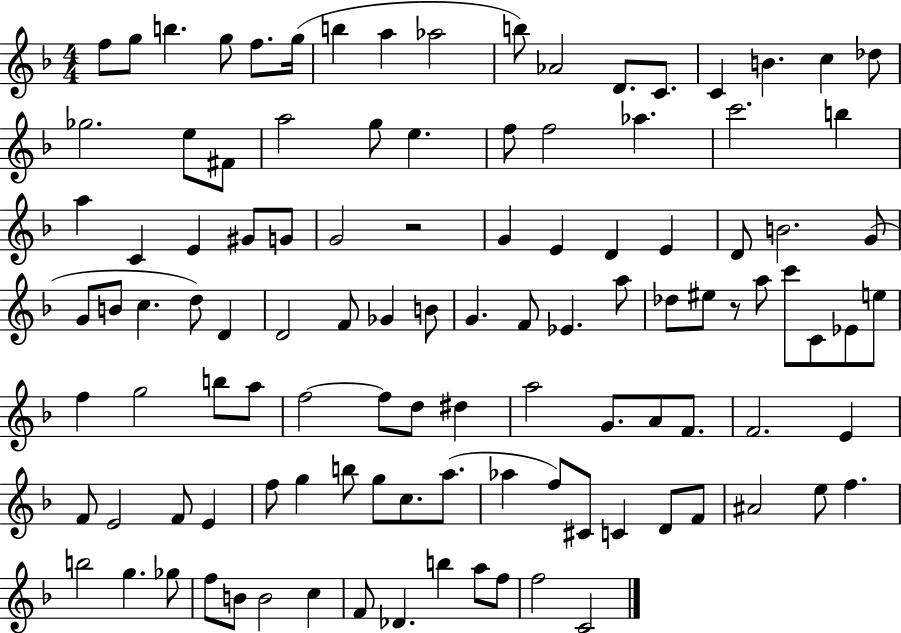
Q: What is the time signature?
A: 4/4